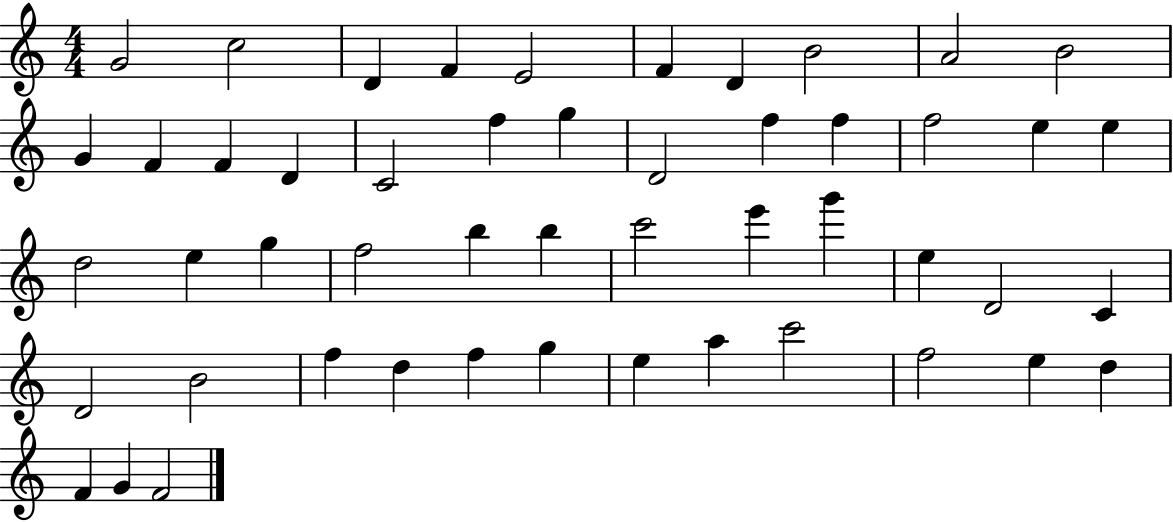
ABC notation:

X:1
T:
M:4/4
L:1/8
K:C
G4 c4 | D2 F2 E4 | F2 D2 B4 | A4 B4 |
G2 F2 F2 D2 | C4 f2 g2 | D4 f2 f2 | f4 e2 e2 |
d4 e2 g2 | f4 b2 b2 | c'4 e'2 g'2 | e2 D4 C2 |
D4 B4 | f2 d2 f2 g2 | e2 a2 c'4 | f4 e2 d2 |
F2 G2 F4 |]